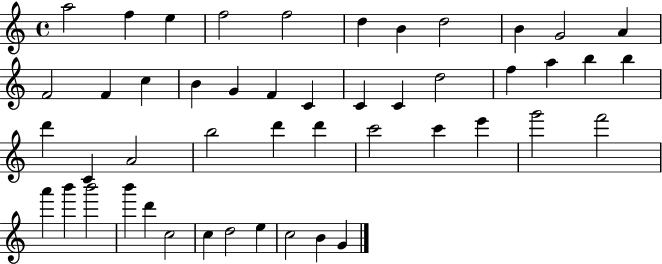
A5/h F5/q E5/q F5/h F5/h D5/q B4/q D5/h B4/q G4/h A4/q F4/h F4/q C5/q B4/q G4/q F4/q C4/q C4/q C4/q D5/h F5/q A5/q B5/q B5/q D6/q C4/q A4/h B5/h D6/q D6/q C6/h C6/q E6/q G6/h F6/h A6/q B6/q B6/h B6/q D6/q C5/h C5/q D5/h E5/q C5/h B4/q G4/q